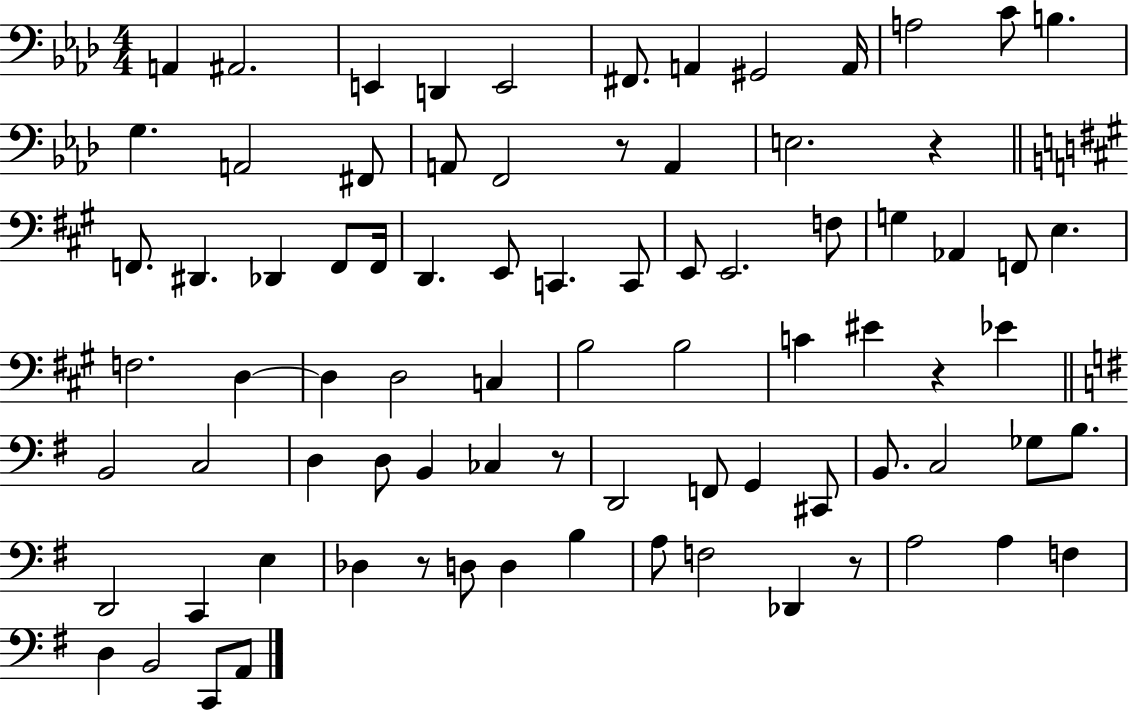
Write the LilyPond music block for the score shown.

{
  \clef bass
  \numericTimeSignature
  \time 4/4
  \key aes \major
  a,4 ais,2. | e,4 d,4 e,2 | fis,8. a,4 gis,2 a,16 | a2 c'8 b4. | \break g4. a,2 fis,8 | a,8 f,2 r8 a,4 | e2. r4 | \bar "||" \break \key a \major f,8. dis,4. des,4 f,8 f,16 | d,4. e,8 c,4. c,8 | e,8 e,2. f8 | g4 aes,4 f,8 e4. | \break f2. d4~ | d4 d2 c4 | b2 b2 | c'4 eis'4 r4 ees'4 | \break \bar "||" \break \key g \major b,2 c2 | d4 d8 b,4 ces4 r8 | d,2 f,8 g,4 cis,8 | b,8. c2 ges8 b8. | \break d,2 c,4 e4 | des4 r8 d8 d4 b4 | a8 f2 des,4 r8 | a2 a4 f4 | \break d4 b,2 c,8 a,8 | \bar "|."
}